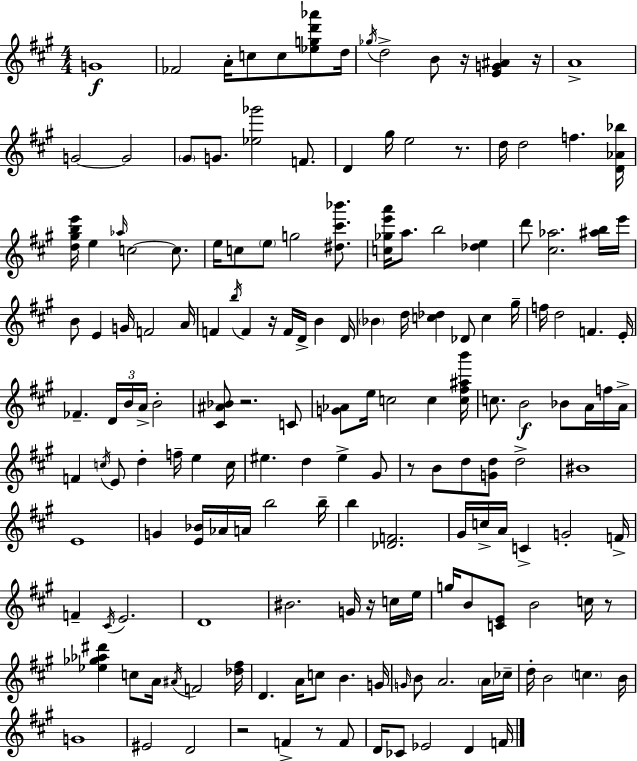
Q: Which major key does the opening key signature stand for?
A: A major